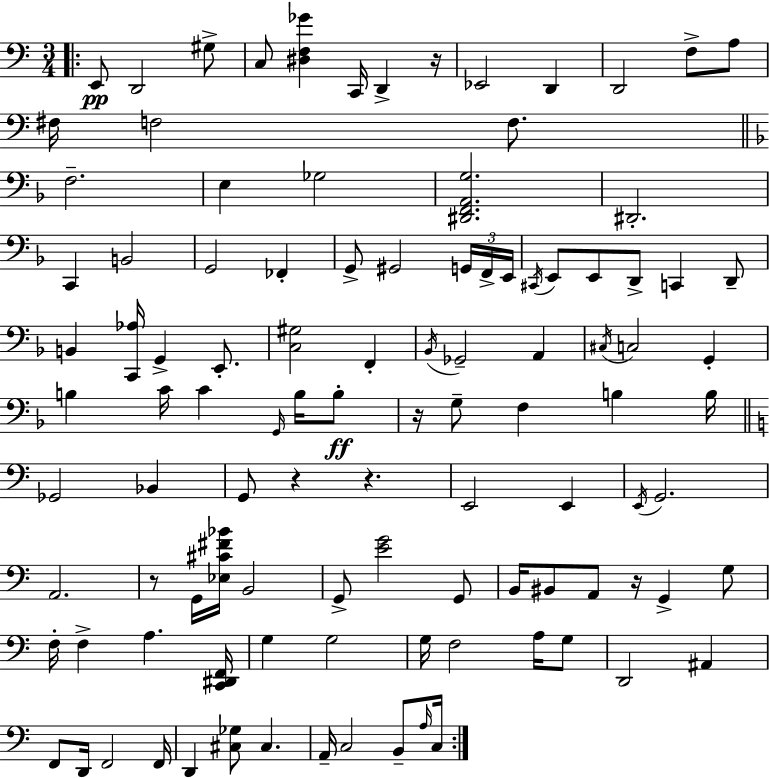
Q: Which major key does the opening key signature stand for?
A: C major